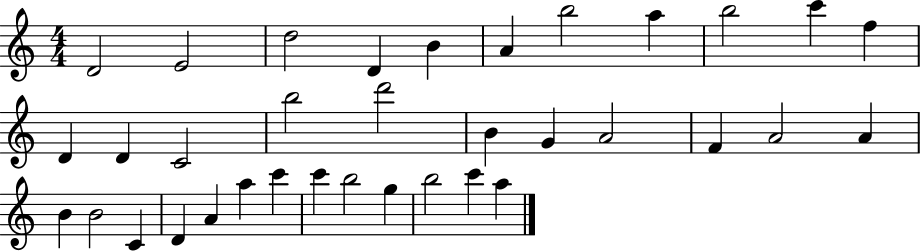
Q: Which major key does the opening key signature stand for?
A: C major